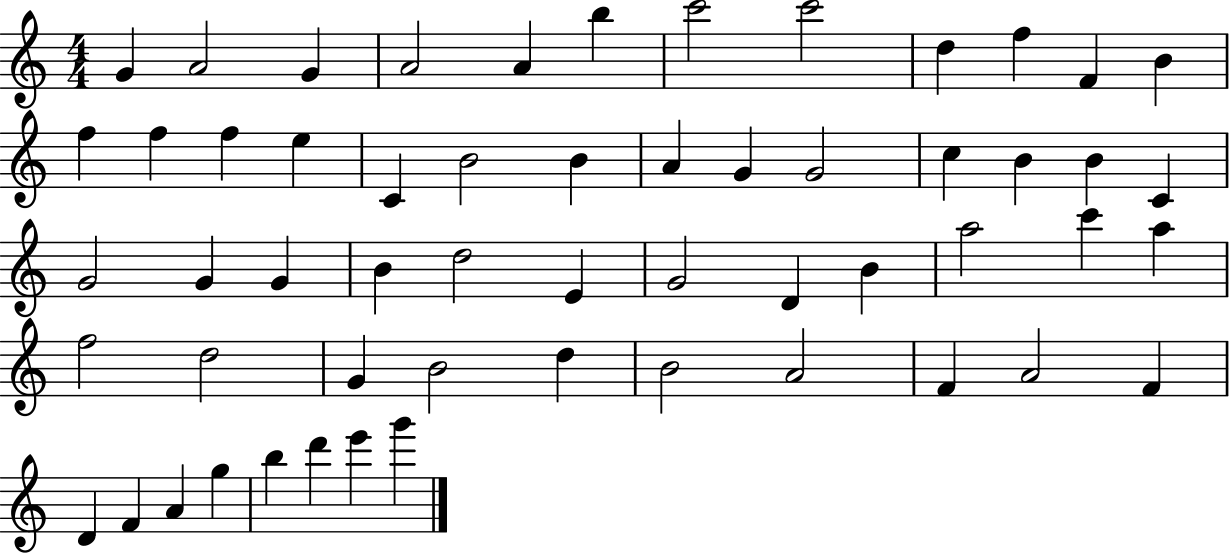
X:1
T:
M:4/4
L:1/8
K:C
G2 A4 G2 | A4 A2 b2 | c'4 c'4 | d2 f2 F2 B2 |
f2 f2 f2 e2 | C2 B4 B2 | A2 G2 G4 | c2 B2 B2 C2 |
G4 G2 G2 | B2 d4 E2 | G4 D2 B2 | a4 c'2 a2 |
f4 d4 | G2 B4 d2 | B4 A4 | F2 A4 F2 |
D2 F2 A2 g2 | b2 d'2 e'2 g'2 |]